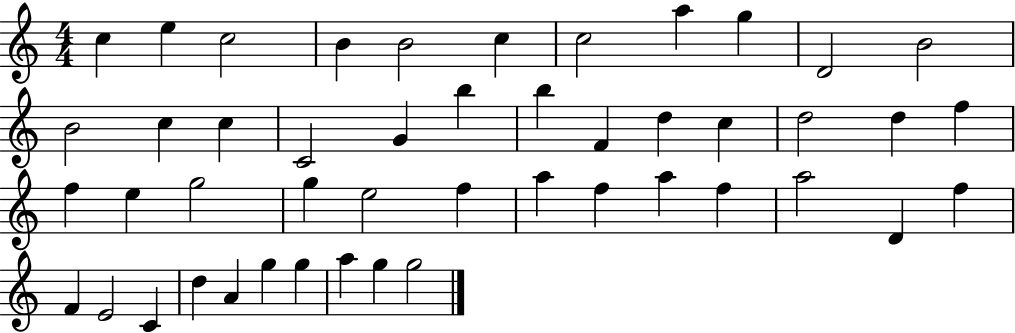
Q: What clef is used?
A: treble